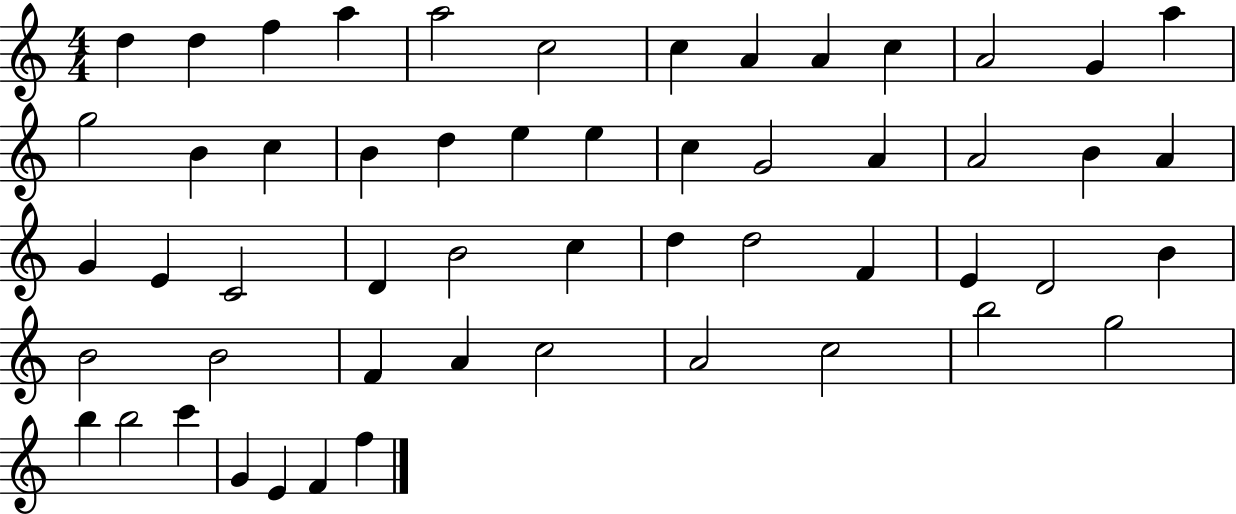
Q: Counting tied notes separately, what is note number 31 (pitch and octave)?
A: B4